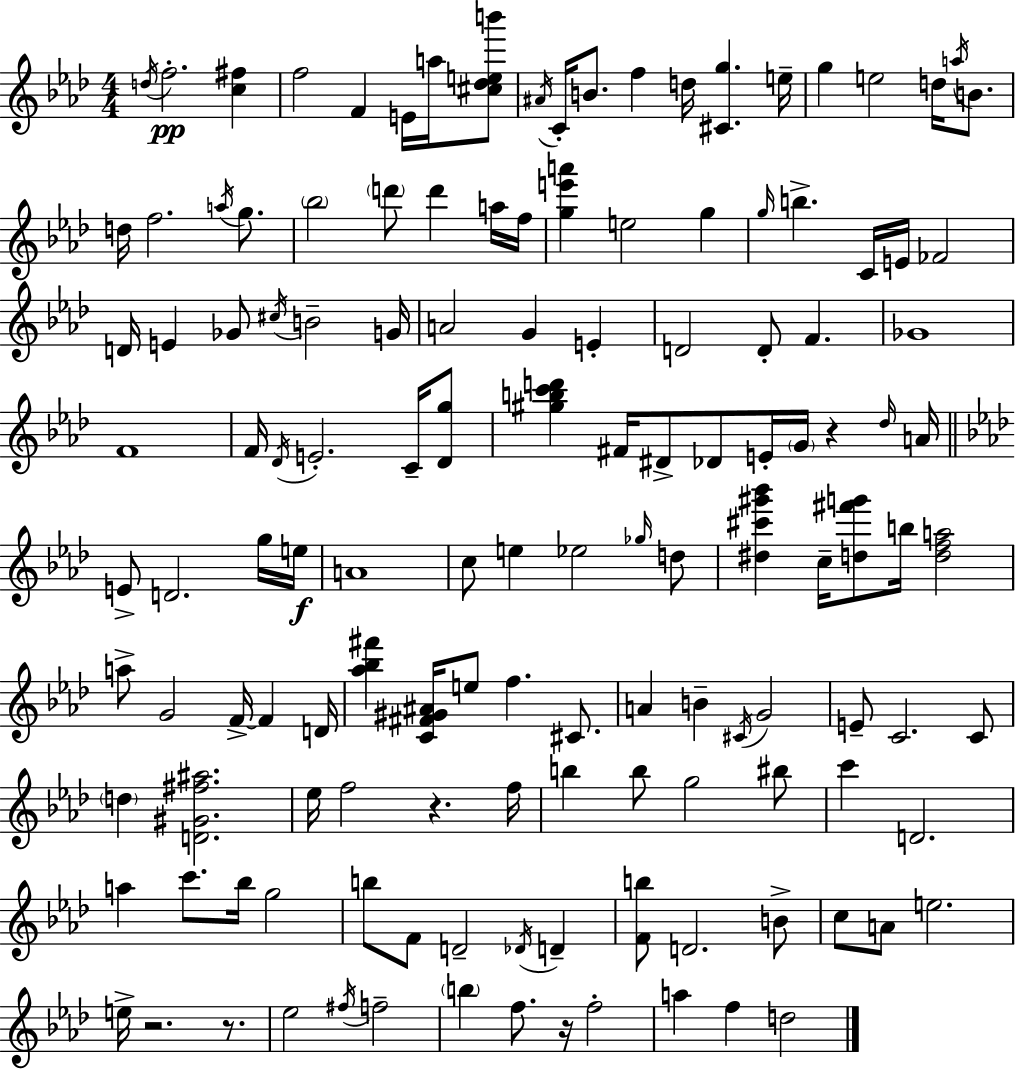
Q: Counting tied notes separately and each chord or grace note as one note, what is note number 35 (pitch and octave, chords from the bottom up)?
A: C4